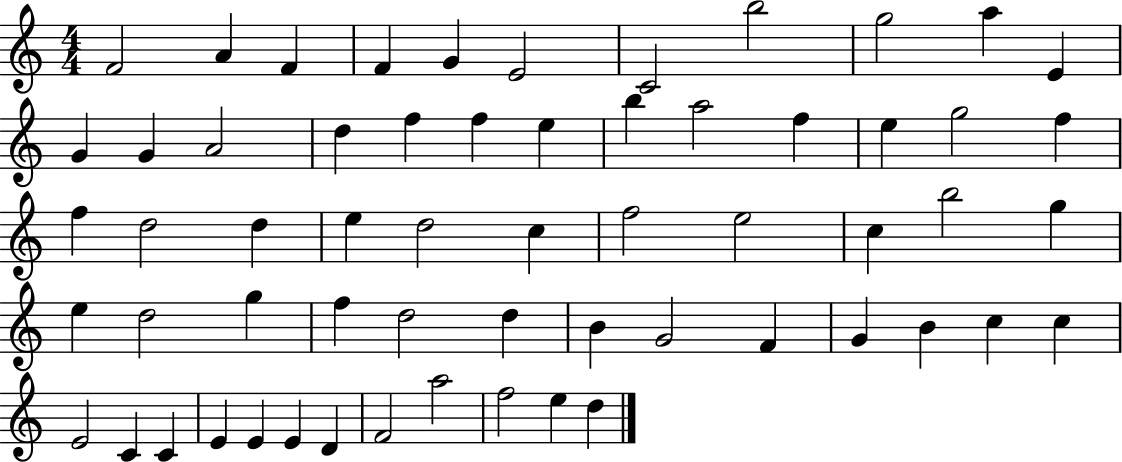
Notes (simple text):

F4/h A4/q F4/q F4/q G4/q E4/h C4/h B5/h G5/h A5/q E4/q G4/q G4/q A4/h D5/q F5/q F5/q E5/q B5/q A5/h F5/q E5/q G5/h F5/q F5/q D5/h D5/q E5/q D5/h C5/q F5/h E5/h C5/q B5/h G5/q E5/q D5/h G5/q F5/q D5/h D5/q B4/q G4/h F4/q G4/q B4/q C5/q C5/q E4/h C4/q C4/q E4/q E4/q E4/q D4/q F4/h A5/h F5/h E5/q D5/q